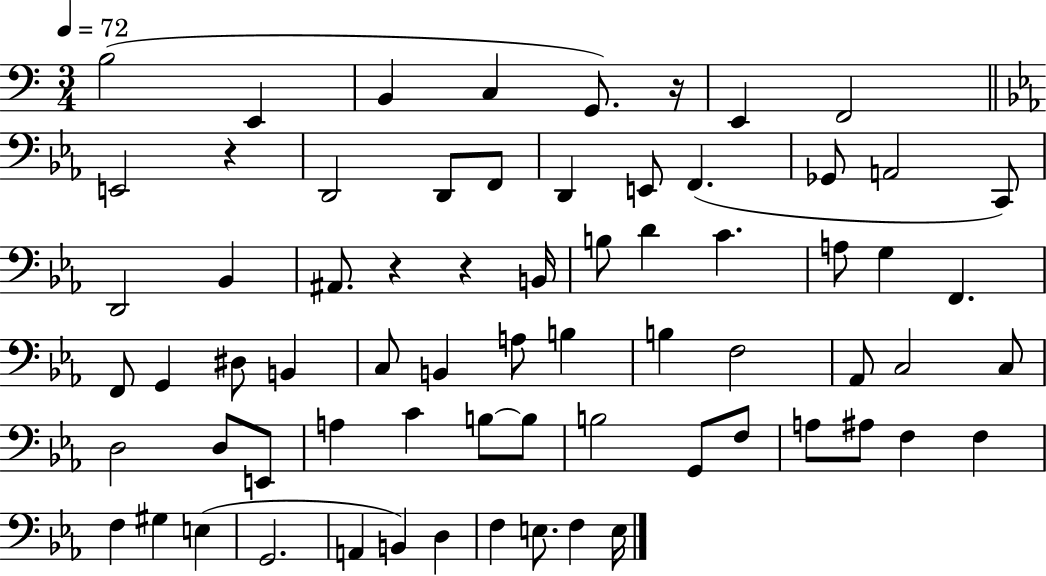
{
  \clef bass
  \numericTimeSignature
  \time 3/4
  \key c \major
  \tempo 4 = 72
  b2( e,4 | b,4 c4 g,8.) r16 | e,4 f,2 | \bar "||" \break \key c \minor e,2 r4 | d,2 d,8 f,8 | d,4 e,8 f,4.( | ges,8 a,2 c,8) | \break d,2 bes,4 | ais,8. r4 r4 b,16 | b8 d'4 c'4. | a8 g4 f,4. | \break f,8 g,4 dis8 b,4 | c8 b,4 a8 b4 | b4 f2 | aes,8 c2 c8 | \break d2 d8 e,8 | a4 c'4 b8~ b8 | b2 g,8 f8 | a8 ais8 f4 f4 | \break f4 gis4 e4( | g,2. | a,4 b,4) d4 | f4 e8. f4 e16 | \break \bar "|."
}